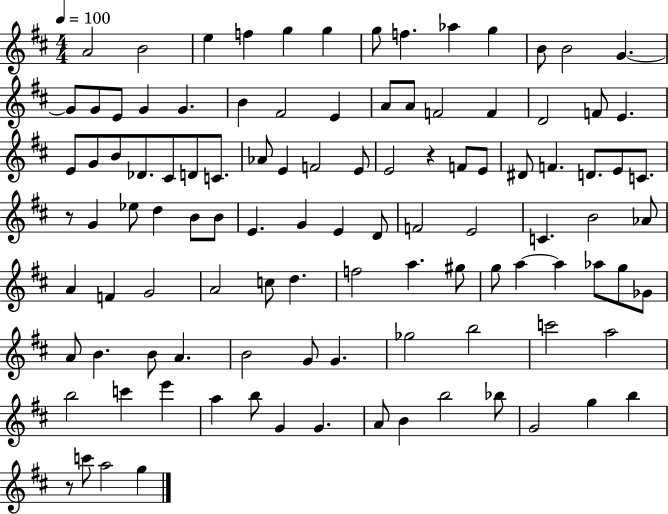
A4/h B4/h E5/q F5/q G5/q G5/q G5/e F5/q. Ab5/q G5/q B4/e B4/h G4/q. G4/e G4/e E4/e G4/q G4/q. B4/q F#4/h E4/q A4/e A4/e F4/h F4/q D4/h F4/e E4/q. E4/e G4/e B4/e Db4/e. C#4/e D4/e C4/e. Ab4/e E4/q F4/h E4/e E4/h R/q F4/e E4/e D#4/e F4/q. D4/e. E4/e C4/e. R/e G4/q Eb5/e D5/q B4/e B4/e E4/q. G4/q E4/q D4/e F4/h E4/h C4/q. B4/h Ab4/e A4/q F4/q G4/h A4/h C5/e D5/q. F5/h A5/q. G#5/e G5/e A5/q A5/q Ab5/e G5/e Gb4/e A4/e B4/q. B4/e A4/q. B4/h G4/e G4/q. Gb5/h B5/h C6/h A5/h B5/h C6/q E6/q A5/q B5/e G4/q G4/q. A4/e B4/q B5/h Bb5/e G4/h G5/q B5/q R/e C6/e A5/h G5/q